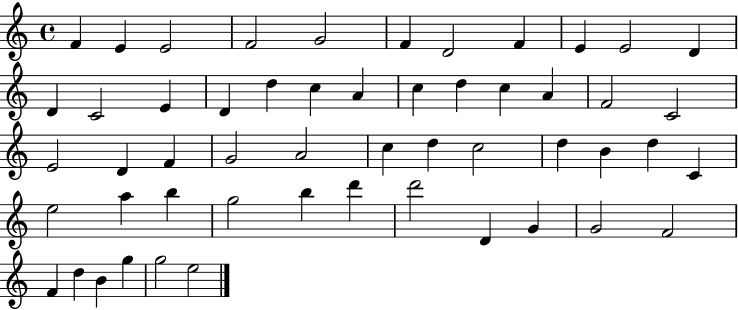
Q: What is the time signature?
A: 4/4